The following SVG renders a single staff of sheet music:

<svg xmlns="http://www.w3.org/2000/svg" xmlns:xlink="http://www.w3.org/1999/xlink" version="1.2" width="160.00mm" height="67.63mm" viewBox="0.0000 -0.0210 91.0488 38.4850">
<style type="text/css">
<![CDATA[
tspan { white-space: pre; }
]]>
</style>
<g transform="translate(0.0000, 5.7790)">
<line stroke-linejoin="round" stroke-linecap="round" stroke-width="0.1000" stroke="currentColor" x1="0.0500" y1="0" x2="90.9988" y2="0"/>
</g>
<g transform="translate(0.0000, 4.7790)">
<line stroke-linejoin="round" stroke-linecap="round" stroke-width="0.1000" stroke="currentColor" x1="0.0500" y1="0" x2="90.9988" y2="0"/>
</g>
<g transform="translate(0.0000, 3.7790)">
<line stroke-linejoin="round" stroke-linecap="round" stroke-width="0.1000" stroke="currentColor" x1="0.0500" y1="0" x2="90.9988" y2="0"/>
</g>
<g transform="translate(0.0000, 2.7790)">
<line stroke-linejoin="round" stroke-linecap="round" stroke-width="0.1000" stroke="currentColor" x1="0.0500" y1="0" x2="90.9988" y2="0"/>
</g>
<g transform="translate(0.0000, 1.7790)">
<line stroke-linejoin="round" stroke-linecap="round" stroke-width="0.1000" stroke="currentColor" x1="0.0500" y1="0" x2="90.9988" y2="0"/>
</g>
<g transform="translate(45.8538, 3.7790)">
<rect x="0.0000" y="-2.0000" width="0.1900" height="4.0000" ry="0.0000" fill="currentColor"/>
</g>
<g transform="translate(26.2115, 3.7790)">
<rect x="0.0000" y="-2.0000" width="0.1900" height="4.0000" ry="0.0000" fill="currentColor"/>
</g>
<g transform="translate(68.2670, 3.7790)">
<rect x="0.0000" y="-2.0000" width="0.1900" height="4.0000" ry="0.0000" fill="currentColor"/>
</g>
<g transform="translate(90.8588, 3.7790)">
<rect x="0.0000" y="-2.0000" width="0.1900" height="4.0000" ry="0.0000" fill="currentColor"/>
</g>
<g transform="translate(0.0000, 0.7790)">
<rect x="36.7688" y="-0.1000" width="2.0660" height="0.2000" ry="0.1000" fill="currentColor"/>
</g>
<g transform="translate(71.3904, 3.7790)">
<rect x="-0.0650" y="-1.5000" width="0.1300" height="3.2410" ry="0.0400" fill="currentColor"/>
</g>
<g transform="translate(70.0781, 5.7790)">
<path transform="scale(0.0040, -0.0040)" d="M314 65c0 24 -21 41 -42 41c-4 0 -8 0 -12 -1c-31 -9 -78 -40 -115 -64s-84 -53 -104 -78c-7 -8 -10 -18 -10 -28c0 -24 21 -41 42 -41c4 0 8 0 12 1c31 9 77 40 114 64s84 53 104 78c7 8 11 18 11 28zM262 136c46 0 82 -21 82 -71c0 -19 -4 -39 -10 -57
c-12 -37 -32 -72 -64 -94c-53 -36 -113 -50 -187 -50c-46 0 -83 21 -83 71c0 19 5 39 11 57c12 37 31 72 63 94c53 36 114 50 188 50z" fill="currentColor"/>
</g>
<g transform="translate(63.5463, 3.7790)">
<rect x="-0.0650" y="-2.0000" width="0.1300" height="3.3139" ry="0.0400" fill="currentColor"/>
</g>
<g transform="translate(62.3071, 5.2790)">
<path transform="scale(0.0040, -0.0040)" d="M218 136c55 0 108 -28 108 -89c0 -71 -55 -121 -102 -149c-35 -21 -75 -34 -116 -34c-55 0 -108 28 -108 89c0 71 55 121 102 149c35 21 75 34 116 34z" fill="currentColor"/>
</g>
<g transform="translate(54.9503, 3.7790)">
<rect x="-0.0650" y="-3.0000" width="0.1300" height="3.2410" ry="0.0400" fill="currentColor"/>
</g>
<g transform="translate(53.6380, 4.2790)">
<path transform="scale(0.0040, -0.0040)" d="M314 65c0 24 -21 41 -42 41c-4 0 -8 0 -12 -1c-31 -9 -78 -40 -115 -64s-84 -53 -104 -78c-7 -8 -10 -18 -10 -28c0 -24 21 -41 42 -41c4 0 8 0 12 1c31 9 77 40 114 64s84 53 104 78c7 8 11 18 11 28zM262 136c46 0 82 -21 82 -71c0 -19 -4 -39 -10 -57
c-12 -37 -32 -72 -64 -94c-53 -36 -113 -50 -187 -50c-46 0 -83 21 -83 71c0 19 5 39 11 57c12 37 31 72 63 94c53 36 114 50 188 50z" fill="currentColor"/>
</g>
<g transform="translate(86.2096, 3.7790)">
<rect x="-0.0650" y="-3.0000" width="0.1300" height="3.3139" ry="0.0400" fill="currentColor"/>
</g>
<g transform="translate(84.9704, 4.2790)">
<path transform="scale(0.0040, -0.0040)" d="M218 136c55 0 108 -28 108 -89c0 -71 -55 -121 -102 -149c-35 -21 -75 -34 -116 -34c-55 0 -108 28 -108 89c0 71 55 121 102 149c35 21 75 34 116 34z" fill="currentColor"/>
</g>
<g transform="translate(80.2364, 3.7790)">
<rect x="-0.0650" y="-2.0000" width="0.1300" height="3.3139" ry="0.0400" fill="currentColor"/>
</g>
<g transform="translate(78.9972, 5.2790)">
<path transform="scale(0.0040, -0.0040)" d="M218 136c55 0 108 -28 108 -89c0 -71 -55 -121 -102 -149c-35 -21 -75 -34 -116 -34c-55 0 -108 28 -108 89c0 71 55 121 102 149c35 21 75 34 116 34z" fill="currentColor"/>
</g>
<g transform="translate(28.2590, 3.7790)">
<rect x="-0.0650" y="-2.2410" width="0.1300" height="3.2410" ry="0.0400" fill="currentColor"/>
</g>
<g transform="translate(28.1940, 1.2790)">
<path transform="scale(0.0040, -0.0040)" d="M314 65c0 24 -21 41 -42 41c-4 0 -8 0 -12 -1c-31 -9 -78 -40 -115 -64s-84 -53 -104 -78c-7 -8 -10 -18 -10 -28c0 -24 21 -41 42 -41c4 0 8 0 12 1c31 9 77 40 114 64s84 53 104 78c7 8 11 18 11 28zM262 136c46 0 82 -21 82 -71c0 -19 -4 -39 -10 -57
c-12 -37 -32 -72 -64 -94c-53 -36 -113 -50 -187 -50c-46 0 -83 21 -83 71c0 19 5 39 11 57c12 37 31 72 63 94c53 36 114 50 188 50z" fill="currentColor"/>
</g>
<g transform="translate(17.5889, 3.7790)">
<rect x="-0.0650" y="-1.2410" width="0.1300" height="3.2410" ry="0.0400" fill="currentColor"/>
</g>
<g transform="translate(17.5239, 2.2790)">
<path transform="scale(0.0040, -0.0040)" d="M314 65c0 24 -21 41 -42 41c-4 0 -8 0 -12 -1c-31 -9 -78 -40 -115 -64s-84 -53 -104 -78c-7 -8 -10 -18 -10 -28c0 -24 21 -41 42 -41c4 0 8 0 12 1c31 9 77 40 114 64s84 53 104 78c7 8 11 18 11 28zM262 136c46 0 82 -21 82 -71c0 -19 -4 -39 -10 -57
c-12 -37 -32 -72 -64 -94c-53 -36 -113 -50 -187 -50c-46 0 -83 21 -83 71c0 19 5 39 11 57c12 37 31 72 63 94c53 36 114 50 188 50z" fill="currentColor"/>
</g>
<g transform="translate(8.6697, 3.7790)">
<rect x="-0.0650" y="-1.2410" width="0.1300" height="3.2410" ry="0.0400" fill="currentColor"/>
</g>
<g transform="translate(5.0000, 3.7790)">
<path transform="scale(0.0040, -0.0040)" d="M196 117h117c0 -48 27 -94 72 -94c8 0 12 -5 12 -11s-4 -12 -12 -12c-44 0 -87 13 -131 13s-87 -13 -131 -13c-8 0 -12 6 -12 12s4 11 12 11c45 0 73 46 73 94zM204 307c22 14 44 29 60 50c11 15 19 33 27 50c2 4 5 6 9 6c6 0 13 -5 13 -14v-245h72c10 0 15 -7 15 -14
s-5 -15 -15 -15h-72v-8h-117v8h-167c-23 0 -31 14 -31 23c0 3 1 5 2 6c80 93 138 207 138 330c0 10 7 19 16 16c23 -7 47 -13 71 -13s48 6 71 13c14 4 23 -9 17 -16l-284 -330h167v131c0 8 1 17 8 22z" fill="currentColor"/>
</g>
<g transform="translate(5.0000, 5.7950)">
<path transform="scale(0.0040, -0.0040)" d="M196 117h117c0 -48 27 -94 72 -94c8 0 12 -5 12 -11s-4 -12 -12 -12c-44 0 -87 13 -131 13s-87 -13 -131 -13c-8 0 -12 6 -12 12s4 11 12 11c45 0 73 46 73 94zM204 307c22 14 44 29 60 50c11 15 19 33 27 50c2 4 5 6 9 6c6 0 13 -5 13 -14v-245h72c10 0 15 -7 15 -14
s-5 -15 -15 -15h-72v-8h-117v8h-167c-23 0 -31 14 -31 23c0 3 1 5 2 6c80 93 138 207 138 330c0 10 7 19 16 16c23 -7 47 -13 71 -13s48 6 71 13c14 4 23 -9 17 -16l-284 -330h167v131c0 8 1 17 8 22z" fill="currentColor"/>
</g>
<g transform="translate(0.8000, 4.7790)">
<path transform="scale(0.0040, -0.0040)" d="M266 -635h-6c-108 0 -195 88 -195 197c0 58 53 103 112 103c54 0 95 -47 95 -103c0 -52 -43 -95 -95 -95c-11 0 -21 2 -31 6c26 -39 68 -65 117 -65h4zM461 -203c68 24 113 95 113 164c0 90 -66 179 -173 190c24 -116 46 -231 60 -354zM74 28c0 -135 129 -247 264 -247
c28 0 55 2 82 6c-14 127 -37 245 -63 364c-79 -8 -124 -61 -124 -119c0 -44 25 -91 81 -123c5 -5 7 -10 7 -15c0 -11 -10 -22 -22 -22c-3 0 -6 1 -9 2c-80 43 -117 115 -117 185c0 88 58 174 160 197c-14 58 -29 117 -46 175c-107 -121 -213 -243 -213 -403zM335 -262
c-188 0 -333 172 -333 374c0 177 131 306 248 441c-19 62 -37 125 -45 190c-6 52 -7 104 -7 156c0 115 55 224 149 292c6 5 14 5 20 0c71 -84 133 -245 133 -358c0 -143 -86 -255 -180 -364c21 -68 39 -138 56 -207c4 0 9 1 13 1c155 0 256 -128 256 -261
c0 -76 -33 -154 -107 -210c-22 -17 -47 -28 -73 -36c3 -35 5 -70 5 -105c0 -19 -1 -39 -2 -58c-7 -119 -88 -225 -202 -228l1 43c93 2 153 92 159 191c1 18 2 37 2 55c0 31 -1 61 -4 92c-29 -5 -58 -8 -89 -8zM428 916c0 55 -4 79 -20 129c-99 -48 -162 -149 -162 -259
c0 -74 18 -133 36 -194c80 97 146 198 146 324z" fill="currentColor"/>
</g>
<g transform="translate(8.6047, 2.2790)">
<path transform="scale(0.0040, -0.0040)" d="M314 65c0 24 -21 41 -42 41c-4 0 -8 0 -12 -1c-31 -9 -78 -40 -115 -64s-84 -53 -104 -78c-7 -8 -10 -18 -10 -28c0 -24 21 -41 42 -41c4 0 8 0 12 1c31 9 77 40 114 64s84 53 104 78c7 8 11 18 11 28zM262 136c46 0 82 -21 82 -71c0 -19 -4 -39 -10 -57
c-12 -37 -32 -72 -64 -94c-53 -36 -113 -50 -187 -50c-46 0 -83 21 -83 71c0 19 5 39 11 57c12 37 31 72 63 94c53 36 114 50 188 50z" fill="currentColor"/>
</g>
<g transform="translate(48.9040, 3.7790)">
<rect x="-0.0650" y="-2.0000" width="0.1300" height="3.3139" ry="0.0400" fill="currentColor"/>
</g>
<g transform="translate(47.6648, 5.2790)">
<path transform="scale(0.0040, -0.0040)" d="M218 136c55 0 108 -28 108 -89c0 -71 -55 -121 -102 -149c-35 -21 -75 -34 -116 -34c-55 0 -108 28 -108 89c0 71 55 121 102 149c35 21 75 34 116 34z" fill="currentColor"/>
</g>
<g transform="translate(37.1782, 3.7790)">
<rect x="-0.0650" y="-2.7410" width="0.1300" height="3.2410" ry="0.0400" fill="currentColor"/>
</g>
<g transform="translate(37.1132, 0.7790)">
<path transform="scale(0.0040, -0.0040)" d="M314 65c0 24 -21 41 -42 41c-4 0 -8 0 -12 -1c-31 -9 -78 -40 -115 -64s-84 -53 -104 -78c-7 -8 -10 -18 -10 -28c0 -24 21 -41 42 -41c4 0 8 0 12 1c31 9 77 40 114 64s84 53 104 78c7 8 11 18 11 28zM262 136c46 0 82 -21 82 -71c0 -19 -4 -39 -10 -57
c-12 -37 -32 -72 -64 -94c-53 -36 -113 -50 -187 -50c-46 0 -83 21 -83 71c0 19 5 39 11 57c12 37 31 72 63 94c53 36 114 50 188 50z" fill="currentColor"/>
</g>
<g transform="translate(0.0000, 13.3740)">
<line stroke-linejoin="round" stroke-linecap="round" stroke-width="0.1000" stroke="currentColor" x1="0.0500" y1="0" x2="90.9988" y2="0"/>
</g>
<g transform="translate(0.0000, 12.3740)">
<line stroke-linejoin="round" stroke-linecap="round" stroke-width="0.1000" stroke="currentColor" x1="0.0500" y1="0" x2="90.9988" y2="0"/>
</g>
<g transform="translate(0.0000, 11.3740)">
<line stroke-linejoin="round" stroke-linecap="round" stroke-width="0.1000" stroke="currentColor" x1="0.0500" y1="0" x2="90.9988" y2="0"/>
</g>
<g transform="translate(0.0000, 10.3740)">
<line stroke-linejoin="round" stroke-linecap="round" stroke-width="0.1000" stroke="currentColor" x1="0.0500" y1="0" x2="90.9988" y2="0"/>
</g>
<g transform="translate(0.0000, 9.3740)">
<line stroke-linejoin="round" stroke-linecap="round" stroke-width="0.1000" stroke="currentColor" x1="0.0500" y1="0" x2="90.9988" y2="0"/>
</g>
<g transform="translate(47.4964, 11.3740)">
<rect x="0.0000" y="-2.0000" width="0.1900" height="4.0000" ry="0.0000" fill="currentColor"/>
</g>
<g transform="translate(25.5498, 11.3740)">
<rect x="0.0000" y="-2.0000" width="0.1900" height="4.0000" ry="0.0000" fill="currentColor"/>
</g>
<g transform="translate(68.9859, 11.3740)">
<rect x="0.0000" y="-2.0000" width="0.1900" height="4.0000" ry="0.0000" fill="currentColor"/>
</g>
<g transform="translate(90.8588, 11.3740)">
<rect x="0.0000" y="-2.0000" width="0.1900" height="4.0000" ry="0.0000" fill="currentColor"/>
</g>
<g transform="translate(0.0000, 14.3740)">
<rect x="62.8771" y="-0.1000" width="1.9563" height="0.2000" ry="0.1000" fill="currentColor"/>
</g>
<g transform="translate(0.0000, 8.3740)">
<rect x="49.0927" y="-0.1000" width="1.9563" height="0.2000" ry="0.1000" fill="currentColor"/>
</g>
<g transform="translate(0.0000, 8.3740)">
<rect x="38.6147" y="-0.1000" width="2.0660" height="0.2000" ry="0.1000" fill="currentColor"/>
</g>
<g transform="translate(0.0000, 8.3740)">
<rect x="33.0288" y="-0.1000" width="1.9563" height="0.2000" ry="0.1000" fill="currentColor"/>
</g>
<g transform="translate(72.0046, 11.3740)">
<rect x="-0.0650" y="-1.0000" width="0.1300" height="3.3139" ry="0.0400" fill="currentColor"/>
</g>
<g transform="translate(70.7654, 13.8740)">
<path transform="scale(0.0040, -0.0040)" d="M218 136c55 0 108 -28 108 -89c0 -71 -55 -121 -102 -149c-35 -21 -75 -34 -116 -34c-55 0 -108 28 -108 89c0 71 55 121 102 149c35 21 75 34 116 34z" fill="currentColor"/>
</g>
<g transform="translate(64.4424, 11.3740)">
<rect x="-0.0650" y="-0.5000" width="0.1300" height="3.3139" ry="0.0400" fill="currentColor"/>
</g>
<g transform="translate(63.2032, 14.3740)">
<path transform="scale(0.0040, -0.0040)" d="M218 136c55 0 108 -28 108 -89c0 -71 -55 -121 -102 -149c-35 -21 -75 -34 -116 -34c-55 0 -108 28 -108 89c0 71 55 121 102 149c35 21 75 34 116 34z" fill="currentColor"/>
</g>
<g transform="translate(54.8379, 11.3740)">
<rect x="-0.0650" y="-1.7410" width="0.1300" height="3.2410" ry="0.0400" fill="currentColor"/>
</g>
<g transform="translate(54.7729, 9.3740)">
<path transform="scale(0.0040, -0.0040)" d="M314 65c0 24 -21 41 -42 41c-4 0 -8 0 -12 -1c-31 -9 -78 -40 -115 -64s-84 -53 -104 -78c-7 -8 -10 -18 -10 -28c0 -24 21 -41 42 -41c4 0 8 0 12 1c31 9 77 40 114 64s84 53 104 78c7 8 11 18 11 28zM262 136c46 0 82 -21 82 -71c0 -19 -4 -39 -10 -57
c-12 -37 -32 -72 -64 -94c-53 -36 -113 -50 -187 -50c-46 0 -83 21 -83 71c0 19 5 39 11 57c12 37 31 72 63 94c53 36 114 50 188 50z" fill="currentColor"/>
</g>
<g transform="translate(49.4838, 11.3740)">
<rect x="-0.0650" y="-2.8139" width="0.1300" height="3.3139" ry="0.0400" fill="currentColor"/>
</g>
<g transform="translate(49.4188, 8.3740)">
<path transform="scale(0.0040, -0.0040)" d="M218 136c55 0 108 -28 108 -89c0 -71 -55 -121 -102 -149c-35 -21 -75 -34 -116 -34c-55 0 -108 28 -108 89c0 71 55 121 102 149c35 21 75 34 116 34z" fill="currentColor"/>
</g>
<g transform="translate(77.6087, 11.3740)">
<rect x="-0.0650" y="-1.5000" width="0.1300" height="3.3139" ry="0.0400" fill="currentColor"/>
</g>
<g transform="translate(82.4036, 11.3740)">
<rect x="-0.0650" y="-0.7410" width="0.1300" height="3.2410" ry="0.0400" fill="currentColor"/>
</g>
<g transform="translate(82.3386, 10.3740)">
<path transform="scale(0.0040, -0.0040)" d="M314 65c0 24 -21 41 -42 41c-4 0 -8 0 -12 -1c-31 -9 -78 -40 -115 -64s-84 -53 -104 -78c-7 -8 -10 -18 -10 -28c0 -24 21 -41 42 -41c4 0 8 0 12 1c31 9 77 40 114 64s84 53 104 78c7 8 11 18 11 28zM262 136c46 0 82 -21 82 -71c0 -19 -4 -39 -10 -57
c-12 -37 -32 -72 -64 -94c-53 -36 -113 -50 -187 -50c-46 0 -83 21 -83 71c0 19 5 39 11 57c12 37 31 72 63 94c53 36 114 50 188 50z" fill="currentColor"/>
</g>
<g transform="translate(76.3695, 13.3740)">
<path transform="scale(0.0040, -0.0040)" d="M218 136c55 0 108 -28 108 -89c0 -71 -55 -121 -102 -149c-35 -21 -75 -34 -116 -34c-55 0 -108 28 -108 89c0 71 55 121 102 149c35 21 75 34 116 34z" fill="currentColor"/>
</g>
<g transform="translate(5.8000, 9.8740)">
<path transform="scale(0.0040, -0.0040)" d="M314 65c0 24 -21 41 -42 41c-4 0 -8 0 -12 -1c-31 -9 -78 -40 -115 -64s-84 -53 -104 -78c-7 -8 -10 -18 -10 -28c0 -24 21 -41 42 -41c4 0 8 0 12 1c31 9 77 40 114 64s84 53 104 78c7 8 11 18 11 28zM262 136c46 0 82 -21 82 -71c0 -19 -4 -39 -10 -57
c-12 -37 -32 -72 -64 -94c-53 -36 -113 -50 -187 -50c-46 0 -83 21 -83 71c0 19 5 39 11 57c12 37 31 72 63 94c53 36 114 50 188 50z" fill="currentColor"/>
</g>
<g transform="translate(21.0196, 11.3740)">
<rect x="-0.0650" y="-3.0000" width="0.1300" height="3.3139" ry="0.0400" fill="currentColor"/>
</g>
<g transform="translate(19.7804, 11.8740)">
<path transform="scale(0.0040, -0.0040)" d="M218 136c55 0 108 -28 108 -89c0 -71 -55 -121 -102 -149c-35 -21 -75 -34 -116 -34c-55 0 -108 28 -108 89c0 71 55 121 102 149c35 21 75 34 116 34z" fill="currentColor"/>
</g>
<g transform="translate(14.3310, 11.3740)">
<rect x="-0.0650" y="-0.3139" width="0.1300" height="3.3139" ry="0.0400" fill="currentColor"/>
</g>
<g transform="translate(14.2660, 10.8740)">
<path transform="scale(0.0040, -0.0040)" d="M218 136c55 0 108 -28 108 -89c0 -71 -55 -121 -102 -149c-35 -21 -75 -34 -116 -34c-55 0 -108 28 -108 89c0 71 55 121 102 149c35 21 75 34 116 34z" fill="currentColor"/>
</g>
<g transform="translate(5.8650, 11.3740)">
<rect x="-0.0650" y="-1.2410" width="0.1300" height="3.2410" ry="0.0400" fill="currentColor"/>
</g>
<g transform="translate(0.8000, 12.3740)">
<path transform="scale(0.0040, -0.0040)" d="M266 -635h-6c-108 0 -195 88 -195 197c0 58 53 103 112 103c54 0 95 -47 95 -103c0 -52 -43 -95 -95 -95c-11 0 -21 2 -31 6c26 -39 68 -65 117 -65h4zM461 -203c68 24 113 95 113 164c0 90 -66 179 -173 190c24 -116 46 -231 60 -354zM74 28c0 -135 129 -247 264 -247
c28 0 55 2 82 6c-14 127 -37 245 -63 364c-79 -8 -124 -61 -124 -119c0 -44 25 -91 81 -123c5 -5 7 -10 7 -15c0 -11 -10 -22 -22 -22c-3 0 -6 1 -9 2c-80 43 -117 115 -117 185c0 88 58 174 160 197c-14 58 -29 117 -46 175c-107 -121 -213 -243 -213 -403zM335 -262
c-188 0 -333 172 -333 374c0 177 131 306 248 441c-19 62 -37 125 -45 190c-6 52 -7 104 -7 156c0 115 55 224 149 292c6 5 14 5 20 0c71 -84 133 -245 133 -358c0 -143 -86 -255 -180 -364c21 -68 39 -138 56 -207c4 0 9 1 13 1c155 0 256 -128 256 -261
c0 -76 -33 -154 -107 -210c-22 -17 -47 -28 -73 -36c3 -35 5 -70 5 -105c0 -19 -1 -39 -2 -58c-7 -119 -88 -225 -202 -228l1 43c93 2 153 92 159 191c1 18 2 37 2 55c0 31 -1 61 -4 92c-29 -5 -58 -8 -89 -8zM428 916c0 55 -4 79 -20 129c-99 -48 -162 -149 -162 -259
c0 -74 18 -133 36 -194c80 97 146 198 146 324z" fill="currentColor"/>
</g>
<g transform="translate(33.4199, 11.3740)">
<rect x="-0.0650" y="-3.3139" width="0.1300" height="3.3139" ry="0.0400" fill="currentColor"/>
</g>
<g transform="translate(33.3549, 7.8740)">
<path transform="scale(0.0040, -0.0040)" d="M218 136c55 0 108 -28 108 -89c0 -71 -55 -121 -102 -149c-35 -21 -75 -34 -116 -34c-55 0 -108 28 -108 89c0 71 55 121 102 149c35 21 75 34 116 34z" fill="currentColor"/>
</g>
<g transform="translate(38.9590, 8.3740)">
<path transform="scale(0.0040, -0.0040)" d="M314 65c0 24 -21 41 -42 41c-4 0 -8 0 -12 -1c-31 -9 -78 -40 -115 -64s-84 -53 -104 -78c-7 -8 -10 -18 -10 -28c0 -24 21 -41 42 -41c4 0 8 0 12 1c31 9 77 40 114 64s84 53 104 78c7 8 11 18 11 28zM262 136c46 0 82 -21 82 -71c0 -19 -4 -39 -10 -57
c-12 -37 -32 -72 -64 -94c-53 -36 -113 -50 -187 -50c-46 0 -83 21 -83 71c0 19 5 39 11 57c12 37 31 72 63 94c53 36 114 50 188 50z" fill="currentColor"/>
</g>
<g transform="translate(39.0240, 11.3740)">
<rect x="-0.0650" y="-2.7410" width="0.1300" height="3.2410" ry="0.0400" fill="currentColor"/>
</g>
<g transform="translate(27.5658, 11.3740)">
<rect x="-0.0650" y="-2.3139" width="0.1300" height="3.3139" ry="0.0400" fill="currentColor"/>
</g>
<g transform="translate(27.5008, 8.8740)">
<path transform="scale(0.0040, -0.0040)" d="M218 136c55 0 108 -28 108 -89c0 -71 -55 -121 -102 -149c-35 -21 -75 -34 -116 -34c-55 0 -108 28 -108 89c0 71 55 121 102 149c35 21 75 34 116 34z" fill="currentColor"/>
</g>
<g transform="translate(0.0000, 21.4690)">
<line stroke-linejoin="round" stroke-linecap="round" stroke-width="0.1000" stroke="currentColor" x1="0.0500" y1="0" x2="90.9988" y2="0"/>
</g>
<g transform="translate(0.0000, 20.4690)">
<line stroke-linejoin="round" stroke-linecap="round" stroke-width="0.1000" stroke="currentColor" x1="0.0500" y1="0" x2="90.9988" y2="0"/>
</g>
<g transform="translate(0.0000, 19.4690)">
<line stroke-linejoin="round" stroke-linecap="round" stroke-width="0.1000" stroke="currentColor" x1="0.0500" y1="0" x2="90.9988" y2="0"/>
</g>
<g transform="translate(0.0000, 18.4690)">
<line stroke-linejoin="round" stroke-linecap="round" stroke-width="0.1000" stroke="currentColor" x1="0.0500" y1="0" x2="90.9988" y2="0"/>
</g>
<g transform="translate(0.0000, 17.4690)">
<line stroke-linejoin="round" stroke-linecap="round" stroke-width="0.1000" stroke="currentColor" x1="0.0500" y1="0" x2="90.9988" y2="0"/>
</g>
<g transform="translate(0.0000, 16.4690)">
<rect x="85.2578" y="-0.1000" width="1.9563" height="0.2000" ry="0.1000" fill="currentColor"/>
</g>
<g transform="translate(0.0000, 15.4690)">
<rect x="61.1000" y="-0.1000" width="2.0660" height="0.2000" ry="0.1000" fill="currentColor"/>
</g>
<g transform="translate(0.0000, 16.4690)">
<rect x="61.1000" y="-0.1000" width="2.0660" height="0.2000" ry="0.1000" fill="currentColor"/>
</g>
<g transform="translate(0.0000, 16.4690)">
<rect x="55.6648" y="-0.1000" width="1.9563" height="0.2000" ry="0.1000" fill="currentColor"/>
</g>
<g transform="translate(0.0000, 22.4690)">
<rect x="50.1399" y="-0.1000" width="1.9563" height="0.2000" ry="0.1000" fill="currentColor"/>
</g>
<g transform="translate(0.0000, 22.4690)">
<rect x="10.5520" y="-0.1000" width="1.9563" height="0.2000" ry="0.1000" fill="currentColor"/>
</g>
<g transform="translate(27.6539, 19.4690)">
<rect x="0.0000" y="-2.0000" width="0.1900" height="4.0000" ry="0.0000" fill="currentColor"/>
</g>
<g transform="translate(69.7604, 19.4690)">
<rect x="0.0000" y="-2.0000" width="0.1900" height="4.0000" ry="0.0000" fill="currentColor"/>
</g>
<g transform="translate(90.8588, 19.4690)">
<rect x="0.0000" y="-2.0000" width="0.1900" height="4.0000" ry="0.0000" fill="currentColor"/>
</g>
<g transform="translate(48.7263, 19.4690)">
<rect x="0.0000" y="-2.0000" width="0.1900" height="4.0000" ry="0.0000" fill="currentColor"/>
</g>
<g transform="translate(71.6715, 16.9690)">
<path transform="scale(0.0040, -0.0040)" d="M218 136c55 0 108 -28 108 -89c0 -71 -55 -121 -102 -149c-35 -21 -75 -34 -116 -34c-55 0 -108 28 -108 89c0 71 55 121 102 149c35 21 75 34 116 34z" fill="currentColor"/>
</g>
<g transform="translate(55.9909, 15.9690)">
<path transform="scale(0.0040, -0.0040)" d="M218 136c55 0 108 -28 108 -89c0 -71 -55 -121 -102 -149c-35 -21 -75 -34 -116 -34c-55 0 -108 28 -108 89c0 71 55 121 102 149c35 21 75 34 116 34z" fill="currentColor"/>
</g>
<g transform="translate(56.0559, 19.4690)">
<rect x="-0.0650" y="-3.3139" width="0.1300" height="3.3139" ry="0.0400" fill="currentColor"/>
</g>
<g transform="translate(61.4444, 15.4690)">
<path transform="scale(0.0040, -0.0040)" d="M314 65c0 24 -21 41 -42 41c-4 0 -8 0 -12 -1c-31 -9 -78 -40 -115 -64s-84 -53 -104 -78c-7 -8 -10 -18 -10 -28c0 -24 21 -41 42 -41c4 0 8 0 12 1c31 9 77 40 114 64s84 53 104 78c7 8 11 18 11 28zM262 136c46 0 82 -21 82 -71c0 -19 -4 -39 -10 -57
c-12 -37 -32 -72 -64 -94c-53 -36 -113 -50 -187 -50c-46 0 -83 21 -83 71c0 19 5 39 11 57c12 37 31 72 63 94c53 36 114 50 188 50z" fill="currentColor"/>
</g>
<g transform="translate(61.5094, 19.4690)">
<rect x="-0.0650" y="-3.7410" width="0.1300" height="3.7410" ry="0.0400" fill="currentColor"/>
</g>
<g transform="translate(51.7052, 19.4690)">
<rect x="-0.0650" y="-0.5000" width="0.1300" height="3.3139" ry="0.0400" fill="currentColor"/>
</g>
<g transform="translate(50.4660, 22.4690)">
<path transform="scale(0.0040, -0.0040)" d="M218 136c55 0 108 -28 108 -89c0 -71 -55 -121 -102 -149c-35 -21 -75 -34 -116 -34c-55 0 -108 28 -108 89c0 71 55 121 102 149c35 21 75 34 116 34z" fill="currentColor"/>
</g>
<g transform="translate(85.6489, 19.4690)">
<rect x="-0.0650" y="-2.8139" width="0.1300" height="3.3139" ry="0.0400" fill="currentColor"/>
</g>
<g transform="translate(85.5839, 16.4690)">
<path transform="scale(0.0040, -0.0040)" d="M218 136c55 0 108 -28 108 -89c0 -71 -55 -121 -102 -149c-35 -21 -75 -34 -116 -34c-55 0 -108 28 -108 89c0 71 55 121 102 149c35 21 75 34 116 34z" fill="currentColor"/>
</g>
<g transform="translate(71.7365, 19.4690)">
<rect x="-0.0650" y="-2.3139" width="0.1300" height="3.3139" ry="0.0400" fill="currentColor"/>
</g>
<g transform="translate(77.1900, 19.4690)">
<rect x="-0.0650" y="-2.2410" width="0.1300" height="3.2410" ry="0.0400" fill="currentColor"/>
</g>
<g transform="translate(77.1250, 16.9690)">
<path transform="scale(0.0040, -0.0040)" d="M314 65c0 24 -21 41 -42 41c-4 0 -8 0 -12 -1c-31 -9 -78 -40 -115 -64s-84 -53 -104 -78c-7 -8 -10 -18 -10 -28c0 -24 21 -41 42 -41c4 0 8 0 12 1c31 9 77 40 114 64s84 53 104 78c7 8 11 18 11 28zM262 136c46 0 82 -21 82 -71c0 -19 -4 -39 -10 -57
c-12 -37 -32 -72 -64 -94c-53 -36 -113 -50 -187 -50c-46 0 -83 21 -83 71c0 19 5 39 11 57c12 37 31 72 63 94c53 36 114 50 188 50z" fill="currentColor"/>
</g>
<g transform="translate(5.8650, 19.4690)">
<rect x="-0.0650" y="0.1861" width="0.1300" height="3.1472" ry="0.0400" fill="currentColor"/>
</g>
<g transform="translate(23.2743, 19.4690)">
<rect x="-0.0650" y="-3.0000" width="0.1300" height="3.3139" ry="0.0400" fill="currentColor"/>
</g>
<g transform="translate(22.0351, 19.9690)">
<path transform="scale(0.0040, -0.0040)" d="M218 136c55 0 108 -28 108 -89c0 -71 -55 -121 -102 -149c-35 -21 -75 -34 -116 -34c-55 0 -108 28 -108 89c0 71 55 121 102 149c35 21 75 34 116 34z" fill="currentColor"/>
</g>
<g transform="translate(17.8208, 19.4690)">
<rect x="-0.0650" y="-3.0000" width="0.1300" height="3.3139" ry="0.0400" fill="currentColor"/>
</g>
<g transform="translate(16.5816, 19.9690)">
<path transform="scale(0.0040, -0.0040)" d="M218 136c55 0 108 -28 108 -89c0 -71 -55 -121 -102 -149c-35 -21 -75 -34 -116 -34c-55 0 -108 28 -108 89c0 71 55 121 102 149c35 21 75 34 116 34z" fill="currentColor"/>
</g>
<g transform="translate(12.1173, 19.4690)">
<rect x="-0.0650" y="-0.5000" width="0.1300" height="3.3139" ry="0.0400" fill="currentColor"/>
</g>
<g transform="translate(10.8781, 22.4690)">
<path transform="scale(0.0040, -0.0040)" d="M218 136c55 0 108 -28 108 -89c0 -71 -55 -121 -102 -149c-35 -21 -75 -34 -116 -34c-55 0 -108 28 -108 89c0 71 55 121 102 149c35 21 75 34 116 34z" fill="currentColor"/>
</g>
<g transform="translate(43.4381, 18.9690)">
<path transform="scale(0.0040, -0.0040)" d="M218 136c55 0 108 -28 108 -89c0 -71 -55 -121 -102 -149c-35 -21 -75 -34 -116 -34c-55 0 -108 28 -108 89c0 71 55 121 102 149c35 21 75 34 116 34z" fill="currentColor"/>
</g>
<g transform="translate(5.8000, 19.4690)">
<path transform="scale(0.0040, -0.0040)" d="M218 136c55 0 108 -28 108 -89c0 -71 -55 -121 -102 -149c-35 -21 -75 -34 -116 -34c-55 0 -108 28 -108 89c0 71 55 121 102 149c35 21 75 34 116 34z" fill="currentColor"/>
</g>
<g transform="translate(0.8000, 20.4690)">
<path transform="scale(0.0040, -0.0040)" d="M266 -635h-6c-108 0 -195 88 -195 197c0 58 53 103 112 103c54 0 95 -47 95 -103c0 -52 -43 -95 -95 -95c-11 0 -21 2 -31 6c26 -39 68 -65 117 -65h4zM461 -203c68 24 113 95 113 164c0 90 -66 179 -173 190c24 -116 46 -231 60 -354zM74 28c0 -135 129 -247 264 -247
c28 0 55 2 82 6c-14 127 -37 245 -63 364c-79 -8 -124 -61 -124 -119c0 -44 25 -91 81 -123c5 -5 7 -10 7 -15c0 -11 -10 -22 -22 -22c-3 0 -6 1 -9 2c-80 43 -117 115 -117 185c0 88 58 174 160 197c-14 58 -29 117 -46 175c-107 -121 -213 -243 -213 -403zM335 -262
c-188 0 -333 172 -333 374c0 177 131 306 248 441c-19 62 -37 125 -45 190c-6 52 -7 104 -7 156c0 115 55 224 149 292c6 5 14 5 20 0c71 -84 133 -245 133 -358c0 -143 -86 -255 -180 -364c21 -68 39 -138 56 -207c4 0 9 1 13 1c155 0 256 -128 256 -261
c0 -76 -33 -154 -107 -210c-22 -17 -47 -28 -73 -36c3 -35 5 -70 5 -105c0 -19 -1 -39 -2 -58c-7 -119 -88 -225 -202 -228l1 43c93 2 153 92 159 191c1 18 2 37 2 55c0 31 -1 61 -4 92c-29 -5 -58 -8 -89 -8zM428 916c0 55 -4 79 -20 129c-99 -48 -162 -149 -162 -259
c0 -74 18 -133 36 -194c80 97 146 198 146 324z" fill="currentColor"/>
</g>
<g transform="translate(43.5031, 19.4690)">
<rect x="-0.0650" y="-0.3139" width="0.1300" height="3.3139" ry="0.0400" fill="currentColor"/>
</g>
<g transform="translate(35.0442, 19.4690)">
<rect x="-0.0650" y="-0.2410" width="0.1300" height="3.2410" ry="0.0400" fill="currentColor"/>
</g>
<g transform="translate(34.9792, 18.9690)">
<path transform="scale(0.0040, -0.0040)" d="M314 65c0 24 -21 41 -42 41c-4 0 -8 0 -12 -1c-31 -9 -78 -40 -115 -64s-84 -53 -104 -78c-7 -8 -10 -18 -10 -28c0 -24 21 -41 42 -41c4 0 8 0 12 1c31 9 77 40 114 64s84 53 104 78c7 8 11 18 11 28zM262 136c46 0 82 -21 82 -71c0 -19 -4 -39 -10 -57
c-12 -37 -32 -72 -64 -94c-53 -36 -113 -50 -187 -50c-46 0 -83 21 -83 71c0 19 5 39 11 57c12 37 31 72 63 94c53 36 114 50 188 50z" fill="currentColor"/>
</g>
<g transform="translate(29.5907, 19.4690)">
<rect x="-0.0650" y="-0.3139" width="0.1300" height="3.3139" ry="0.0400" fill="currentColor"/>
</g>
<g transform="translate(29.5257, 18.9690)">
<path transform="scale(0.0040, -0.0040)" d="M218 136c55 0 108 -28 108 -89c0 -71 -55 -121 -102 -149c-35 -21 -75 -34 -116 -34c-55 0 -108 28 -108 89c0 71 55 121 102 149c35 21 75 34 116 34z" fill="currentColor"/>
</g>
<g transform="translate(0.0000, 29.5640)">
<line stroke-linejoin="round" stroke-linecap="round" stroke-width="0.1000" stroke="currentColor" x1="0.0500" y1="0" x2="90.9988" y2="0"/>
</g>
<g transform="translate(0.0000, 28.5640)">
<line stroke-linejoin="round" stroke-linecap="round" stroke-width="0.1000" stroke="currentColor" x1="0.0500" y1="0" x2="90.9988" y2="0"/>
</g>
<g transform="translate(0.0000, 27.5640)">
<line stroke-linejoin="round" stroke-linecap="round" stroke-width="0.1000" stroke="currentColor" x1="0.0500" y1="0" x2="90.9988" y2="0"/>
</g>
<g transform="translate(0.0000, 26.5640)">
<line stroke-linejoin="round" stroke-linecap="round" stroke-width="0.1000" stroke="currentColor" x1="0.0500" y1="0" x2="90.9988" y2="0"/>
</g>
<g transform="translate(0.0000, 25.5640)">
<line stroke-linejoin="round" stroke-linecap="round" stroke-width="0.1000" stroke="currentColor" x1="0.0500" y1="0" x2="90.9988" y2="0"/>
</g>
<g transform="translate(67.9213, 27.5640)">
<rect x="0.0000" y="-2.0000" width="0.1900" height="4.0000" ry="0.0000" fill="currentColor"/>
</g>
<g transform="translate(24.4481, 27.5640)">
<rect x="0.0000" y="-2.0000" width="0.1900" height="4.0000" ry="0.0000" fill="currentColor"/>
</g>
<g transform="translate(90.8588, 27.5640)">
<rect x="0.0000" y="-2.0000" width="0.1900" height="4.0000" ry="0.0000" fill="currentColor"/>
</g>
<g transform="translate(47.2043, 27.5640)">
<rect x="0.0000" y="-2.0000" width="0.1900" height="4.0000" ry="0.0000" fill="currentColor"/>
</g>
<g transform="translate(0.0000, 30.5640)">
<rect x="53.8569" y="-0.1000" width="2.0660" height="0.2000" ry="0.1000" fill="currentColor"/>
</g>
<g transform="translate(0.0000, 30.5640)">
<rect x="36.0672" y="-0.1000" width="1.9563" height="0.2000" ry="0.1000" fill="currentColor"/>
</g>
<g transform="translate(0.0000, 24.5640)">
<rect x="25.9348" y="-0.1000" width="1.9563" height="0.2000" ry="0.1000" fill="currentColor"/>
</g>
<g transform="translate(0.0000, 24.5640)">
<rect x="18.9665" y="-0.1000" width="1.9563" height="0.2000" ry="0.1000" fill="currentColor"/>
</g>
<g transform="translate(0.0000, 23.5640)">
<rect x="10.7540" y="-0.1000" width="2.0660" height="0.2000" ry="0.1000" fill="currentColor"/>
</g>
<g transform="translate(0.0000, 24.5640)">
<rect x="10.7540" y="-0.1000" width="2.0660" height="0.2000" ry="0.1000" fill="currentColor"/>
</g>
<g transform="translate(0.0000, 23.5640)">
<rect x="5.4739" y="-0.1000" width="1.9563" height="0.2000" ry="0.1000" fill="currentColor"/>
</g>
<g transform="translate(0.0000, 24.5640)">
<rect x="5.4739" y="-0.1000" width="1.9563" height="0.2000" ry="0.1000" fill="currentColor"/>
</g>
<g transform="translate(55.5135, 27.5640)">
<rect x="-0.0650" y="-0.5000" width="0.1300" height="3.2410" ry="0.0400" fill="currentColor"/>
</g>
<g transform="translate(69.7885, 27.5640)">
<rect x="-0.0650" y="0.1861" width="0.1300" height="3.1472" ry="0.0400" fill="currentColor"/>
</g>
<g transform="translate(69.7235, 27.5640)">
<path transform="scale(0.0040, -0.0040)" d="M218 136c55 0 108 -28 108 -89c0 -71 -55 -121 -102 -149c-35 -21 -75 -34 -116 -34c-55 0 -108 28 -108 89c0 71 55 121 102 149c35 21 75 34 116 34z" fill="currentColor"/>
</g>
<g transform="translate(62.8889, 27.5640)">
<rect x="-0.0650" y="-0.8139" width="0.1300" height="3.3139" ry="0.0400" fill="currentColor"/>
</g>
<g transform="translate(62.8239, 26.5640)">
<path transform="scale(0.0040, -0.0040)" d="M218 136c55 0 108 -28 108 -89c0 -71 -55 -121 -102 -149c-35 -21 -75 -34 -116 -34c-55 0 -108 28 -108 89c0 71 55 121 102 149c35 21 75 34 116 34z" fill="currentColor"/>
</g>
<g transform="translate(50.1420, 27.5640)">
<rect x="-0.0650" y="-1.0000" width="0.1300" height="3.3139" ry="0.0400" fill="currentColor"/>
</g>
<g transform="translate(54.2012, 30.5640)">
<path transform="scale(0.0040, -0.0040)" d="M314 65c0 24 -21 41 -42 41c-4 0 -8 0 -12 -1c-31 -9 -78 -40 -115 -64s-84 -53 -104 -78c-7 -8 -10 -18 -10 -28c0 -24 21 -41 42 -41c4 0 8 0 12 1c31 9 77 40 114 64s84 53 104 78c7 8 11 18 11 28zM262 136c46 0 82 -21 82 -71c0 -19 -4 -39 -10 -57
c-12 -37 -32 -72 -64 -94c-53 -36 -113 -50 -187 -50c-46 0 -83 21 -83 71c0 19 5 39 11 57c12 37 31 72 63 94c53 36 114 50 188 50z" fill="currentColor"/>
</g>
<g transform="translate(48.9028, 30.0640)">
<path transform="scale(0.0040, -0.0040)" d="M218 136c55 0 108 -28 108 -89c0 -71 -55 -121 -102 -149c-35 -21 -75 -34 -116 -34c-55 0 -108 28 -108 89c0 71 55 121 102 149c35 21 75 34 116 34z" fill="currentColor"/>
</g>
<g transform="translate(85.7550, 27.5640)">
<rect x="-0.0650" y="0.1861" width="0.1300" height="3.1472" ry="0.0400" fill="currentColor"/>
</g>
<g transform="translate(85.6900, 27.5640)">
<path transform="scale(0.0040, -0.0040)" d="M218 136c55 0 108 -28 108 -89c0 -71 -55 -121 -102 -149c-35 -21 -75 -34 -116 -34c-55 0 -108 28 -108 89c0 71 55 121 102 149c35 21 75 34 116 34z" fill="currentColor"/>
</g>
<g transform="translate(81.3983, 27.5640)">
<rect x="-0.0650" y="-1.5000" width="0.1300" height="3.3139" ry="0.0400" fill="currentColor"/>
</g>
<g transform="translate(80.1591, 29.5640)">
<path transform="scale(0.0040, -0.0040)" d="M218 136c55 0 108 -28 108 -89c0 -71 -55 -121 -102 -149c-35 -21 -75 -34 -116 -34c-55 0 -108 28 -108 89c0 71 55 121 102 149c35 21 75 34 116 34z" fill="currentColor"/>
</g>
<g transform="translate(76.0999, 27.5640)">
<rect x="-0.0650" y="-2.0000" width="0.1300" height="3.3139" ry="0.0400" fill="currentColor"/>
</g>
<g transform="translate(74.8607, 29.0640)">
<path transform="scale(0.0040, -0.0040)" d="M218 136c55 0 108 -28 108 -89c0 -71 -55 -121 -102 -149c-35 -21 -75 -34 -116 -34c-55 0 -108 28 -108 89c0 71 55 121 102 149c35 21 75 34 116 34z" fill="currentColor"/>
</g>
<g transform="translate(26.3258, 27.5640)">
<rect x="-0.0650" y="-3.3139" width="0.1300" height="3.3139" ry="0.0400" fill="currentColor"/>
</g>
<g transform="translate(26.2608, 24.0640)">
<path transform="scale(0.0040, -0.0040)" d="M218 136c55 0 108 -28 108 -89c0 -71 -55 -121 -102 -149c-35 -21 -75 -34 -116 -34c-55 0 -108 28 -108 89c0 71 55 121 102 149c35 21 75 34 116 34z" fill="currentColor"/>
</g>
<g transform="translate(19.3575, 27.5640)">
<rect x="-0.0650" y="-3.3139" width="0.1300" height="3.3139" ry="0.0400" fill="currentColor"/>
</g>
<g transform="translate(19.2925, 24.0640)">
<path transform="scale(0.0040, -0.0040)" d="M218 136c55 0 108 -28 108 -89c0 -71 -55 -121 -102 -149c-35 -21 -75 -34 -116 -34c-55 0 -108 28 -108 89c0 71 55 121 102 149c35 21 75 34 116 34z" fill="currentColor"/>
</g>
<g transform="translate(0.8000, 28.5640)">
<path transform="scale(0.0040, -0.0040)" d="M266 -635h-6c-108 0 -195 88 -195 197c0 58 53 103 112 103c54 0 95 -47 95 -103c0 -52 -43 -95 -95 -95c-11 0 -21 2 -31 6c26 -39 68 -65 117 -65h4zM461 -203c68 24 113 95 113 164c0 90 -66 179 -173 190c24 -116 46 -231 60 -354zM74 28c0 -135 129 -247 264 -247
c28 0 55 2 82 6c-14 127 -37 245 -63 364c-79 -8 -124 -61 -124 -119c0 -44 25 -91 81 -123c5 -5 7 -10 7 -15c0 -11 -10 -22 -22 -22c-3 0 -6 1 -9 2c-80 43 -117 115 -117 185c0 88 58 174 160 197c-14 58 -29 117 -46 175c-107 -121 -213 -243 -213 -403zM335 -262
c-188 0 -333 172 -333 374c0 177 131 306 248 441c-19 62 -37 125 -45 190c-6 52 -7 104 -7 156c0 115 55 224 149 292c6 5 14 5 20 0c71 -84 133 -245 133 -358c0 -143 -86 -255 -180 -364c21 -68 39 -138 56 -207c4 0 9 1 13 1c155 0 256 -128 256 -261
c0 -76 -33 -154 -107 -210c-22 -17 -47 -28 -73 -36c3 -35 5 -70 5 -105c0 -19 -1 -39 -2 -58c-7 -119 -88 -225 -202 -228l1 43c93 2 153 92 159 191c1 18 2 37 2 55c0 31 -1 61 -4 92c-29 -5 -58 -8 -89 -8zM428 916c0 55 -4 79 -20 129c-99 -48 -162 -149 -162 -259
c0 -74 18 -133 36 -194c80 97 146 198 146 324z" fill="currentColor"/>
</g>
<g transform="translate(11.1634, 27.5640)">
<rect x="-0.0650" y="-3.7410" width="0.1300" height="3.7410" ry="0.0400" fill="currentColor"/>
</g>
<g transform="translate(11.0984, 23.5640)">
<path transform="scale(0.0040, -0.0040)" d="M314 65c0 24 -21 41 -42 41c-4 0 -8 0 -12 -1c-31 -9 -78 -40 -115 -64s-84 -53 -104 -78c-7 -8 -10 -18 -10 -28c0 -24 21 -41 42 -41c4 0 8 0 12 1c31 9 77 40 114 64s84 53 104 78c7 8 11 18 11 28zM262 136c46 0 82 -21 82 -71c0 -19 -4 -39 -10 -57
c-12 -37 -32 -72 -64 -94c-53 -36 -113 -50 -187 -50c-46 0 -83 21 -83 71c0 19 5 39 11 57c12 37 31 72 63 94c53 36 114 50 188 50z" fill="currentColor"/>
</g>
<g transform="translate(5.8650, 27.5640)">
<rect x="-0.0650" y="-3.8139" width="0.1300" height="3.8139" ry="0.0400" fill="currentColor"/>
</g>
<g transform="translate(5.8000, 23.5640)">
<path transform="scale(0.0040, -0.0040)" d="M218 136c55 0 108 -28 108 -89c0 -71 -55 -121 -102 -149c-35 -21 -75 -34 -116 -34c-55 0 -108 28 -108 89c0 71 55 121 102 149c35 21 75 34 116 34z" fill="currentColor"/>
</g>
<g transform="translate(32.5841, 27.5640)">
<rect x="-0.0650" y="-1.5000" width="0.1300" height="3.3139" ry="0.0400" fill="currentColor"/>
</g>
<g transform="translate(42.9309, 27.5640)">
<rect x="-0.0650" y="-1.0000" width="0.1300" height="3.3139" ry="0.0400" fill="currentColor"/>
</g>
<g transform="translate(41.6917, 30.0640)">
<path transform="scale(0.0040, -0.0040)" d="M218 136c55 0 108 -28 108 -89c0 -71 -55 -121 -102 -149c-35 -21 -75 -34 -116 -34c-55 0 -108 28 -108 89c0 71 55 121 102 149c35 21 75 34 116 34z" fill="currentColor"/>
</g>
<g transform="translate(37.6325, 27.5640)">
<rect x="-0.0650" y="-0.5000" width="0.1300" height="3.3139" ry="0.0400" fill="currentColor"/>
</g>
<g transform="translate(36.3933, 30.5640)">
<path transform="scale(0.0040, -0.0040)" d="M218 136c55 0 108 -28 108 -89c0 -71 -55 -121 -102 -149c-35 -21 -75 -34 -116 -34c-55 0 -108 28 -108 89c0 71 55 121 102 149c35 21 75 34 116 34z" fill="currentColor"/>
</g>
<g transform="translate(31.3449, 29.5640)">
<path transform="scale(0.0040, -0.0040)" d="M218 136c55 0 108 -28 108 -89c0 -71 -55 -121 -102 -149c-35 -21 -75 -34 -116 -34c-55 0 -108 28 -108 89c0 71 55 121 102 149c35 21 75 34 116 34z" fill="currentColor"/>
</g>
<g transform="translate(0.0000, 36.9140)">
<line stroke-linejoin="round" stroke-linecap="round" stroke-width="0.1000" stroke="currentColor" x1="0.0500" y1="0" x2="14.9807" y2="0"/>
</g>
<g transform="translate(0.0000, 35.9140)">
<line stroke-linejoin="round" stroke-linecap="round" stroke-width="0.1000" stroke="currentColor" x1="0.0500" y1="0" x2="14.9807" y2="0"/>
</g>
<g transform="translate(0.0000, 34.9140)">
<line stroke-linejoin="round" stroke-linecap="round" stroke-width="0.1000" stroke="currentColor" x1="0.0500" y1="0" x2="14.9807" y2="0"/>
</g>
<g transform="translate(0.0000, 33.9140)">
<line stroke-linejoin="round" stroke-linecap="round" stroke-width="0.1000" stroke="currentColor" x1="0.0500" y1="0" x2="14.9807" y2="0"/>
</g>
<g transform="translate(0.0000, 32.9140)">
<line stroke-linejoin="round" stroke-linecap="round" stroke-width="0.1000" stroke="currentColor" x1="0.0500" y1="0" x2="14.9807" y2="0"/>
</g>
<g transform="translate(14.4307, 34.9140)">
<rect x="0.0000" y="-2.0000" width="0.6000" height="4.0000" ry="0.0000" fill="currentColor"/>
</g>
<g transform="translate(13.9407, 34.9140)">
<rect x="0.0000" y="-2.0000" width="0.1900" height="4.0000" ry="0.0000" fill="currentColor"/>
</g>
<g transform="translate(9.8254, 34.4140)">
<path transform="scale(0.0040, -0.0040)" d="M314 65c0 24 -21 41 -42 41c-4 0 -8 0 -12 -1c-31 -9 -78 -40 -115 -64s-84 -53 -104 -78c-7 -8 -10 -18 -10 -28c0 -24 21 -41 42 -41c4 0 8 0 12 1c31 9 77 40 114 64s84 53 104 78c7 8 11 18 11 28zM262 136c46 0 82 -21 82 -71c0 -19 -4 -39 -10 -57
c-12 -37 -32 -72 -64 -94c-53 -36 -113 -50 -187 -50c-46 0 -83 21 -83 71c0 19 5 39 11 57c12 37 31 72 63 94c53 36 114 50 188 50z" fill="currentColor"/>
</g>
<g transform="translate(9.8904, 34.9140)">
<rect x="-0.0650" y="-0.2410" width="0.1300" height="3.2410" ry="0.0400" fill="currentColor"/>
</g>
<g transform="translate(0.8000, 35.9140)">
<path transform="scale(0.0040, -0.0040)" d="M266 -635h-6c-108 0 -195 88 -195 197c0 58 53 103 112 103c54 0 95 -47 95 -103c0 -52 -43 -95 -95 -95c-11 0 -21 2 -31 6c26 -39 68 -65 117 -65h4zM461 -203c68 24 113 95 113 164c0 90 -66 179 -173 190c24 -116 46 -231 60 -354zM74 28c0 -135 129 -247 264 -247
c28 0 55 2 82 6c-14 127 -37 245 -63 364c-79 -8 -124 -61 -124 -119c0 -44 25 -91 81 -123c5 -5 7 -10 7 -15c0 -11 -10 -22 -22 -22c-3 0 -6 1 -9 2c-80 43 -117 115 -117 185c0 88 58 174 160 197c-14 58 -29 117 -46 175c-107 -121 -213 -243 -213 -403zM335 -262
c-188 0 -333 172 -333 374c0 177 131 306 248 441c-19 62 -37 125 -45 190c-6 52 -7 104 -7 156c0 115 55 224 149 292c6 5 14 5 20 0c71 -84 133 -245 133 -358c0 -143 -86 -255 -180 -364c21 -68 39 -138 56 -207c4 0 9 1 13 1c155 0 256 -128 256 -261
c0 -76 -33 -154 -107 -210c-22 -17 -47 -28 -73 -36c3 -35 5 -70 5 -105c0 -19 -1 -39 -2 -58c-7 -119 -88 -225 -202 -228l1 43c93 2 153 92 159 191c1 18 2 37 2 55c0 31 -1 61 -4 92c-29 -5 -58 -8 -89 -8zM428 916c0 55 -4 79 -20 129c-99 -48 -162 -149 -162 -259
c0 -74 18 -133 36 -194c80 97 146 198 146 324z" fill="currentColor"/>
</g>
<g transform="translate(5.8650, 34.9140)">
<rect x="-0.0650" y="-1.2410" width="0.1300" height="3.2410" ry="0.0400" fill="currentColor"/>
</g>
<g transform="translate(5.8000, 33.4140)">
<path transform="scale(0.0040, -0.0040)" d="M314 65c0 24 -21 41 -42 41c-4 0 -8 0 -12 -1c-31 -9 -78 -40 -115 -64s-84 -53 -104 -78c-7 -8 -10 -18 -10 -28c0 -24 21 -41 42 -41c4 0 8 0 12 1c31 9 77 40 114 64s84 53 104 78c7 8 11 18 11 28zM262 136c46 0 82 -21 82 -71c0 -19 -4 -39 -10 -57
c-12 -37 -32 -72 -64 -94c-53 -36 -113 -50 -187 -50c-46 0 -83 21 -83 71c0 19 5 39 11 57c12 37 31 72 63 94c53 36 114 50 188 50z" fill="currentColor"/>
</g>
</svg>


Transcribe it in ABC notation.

X:1
T:
M:4/4
L:1/8
K:C
e4 e4 | g4 a4 | F2 A4 F2 | E4 F2 A2 |
e4 c2 A2 | g2 b2 a4 | a2 f4 C2 | D2 E2 d4 |
B2 C2 A2 A2 | c2 c4 c2 | C2 b2 c'4 | g2 g4 a2 |
c'2 c'4 b2 | b2 E2 C2 D2 | D2 C4 d2 | B2 F2 E2 B2 |
e4 c4 |]